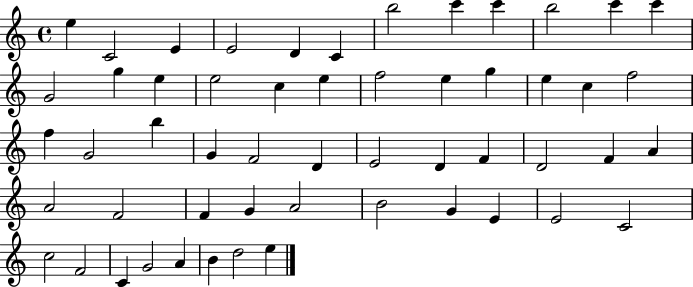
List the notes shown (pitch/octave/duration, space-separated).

E5/q C4/h E4/q E4/h D4/q C4/q B5/h C6/q C6/q B5/h C6/q C6/q G4/h G5/q E5/q E5/h C5/q E5/q F5/h E5/q G5/q E5/q C5/q F5/h F5/q G4/h B5/q G4/q F4/h D4/q E4/h D4/q F4/q D4/h F4/q A4/q A4/h F4/h F4/q G4/q A4/h B4/h G4/q E4/q E4/h C4/h C5/h F4/h C4/q G4/h A4/q B4/q D5/h E5/q